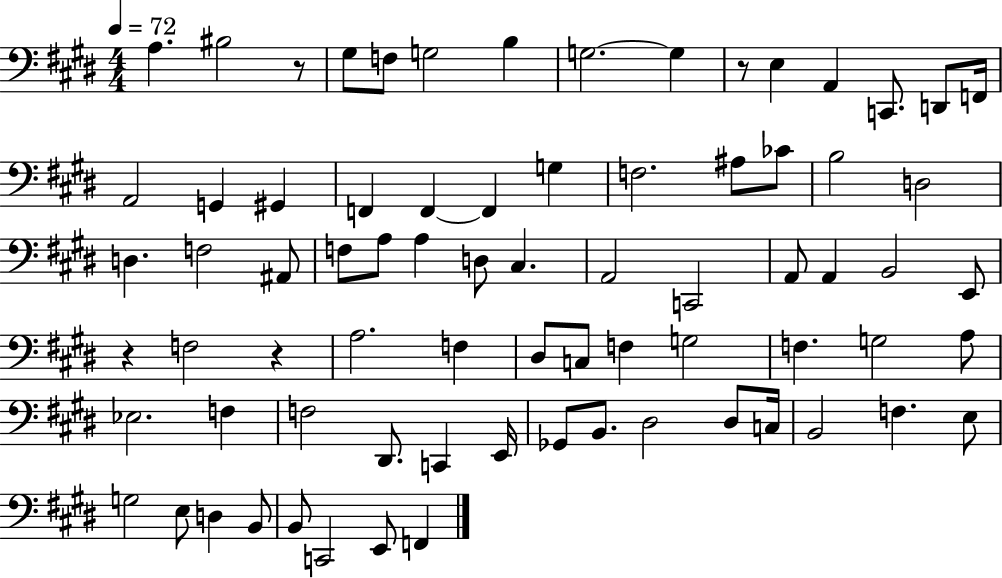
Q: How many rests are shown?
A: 4